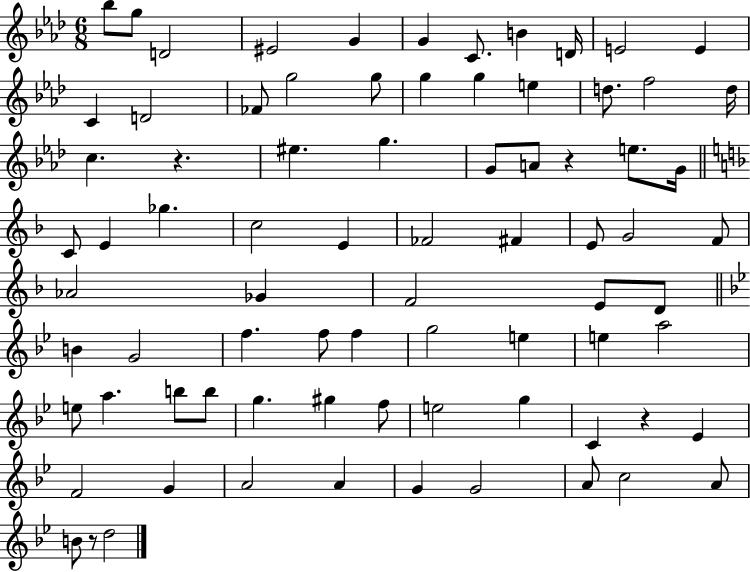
Bb5/e G5/e D4/h E#4/h G4/q G4/q C4/e. B4/q D4/s E4/h E4/q C4/q D4/h Fb4/e G5/h G5/e G5/q G5/q E5/q D5/e. F5/h D5/s C5/q. R/q. E#5/q. G5/q. G4/e A4/e R/q E5/e. G4/s C4/e E4/q Gb5/q. C5/h E4/q Fb4/h F#4/q E4/e G4/h F4/e Ab4/h Gb4/q F4/h E4/e D4/e B4/q G4/h F5/q. F5/e F5/q G5/h E5/q E5/q A5/h E5/e A5/q. B5/e B5/e G5/q. G#5/q F5/e E5/h G5/q C4/q R/q Eb4/q F4/h G4/q A4/h A4/q G4/q G4/h A4/e C5/h A4/e B4/e R/e D5/h